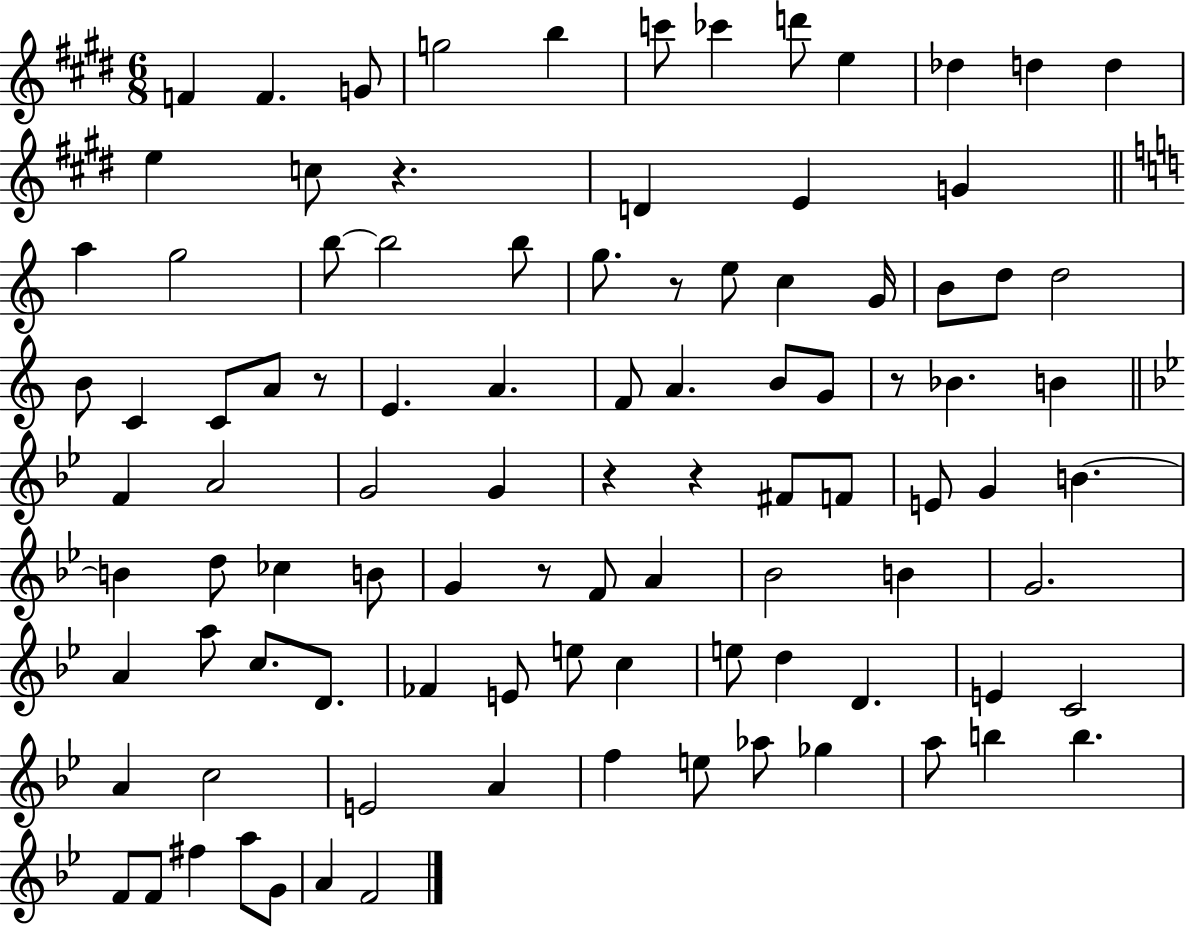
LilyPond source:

{
  \clef treble
  \numericTimeSignature
  \time 6/8
  \key e \major
  f'4 f'4. g'8 | g''2 b''4 | c'''8 ces'''4 d'''8 e''4 | des''4 d''4 d''4 | \break e''4 c''8 r4. | d'4 e'4 g'4 | \bar "||" \break \key c \major a''4 g''2 | b''8~ b''2 b''8 | g''8. r8 e''8 c''4 g'16 | b'8 d''8 d''2 | \break b'8 c'4 c'8 a'8 r8 | e'4. a'4. | f'8 a'4. b'8 g'8 | r8 bes'4. b'4 | \break \bar "||" \break \key g \minor f'4 a'2 | g'2 g'4 | r4 r4 fis'8 f'8 | e'8 g'4 b'4.~ | \break b'4 d''8 ces''4 b'8 | g'4 r8 f'8 a'4 | bes'2 b'4 | g'2. | \break a'4 a''8 c''8. d'8. | fes'4 e'8 e''8 c''4 | e''8 d''4 d'4. | e'4 c'2 | \break a'4 c''2 | e'2 a'4 | f''4 e''8 aes''8 ges''4 | a''8 b''4 b''4. | \break f'8 f'8 fis''4 a''8 g'8 | a'4 f'2 | \bar "|."
}